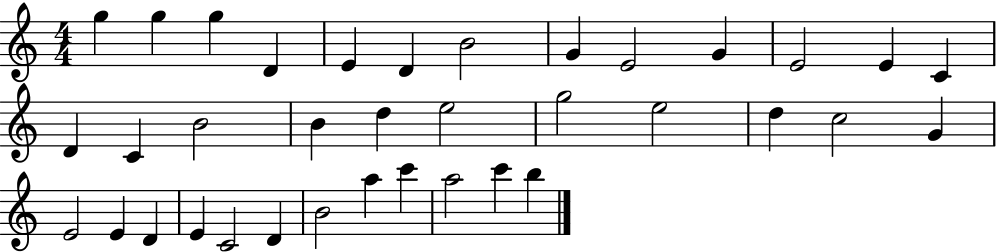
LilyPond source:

{
  \clef treble
  \numericTimeSignature
  \time 4/4
  \key c \major
  g''4 g''4 g''4 d'4 | e'4 d'4 b'2 | g'4 e'2 g'4 | e'2 e'4 c'4 | \break d'4 c'4 b'2 | b'4 d''4 e''2 | g''2 e''2 | d''4 c''2 g'4 | \break e'2 e'4 d'4 | e'4 c'2 d'4 | b'2 a''4 c'''4 | a''2 c'''4 b''4 | \break \bar "|."
}